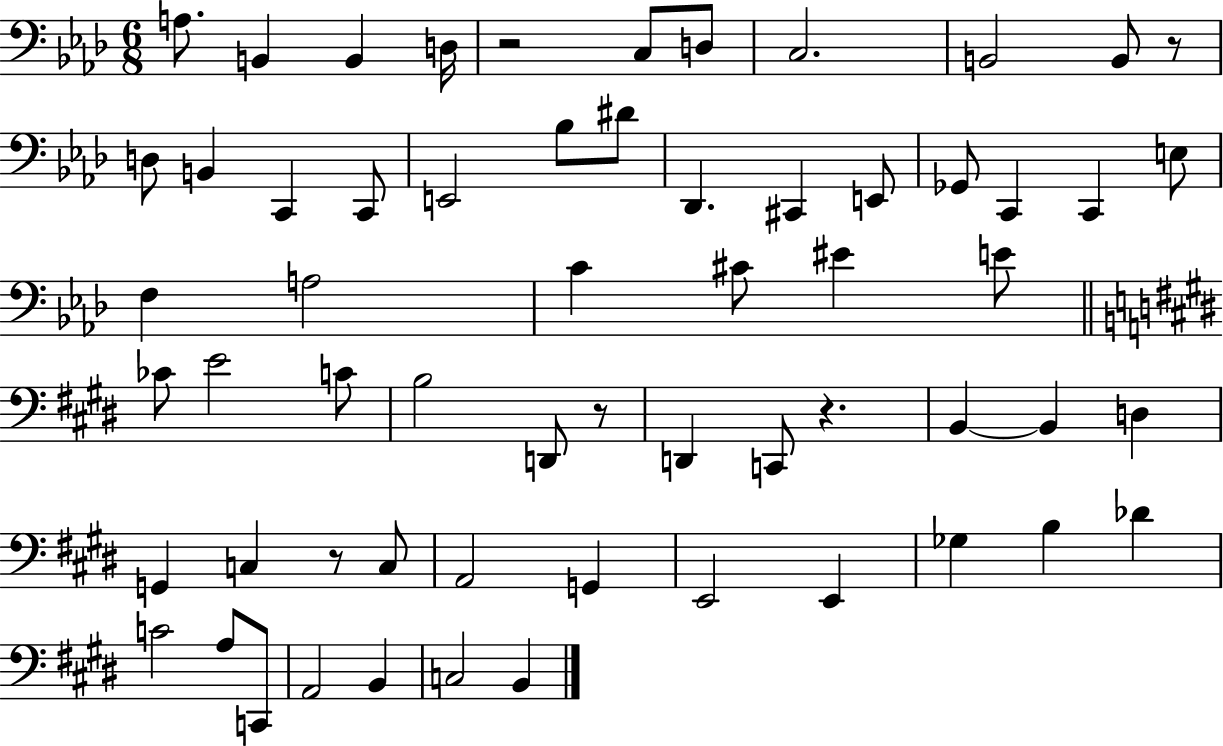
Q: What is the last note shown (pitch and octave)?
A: B2